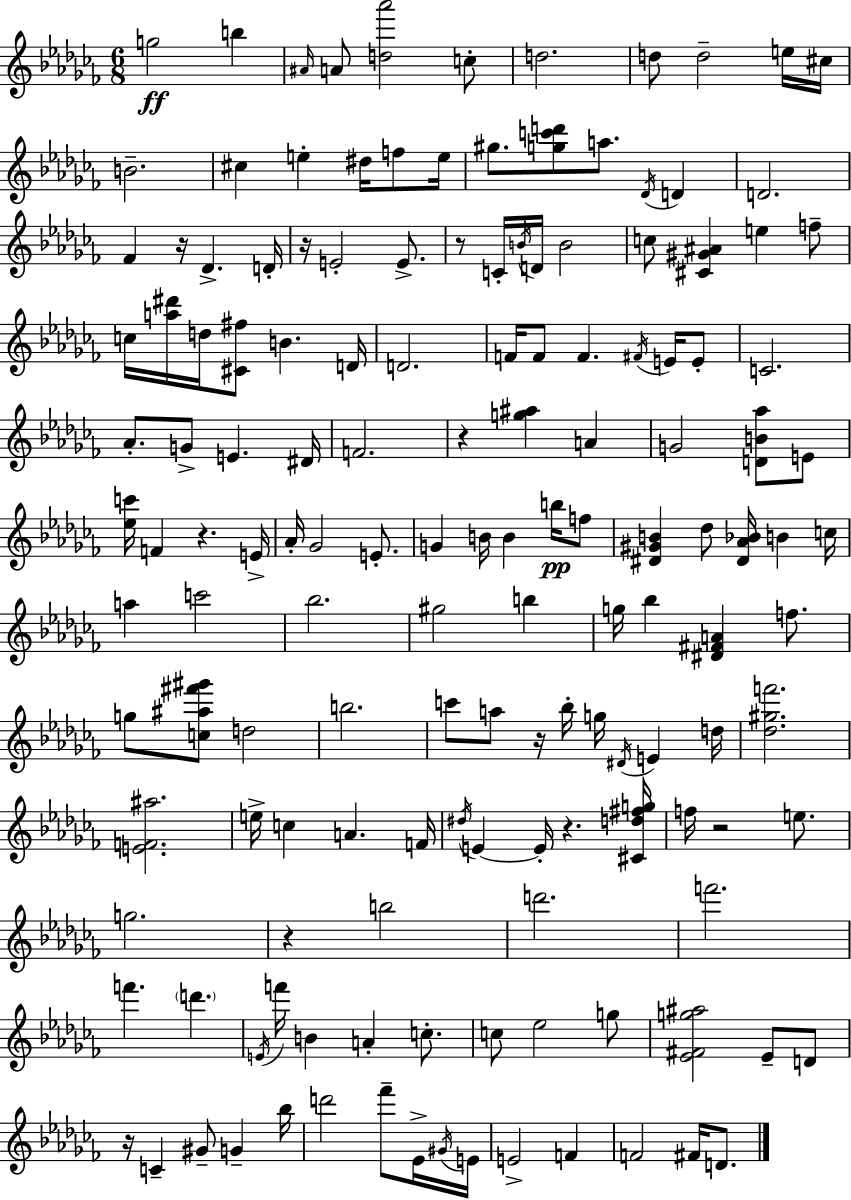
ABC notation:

X:1
T:
M:6/8
L:1/8
K:Abm
!ff!=g4 =b2 | {^A/2} =A [=d_a']4 .=c | =d6 | =d !tenuto!=d4 =e/2 ^c/2 |
!tenuto!=B6 | ^c2 .=e2 ^d/2 =f =e/2 | ^g3/2 [=g=c'=d'] =a3/2 {/_D/2} =D2 | =D6 |
F2 z/2 !accent!D3 .=D/2 | z/2 .=E4 !accent!=E3/2 | z .=C/2 {/=B/2} =D/2 =B4 | =c [^C^G^A]2 =e2 !tenuto!=f |
=c/2 [=a^d']/2 =d/2 [^C^f] =B3 =D/2 | =D6 | =F/2 =F =F3 {/^F/2} =E/2 .=E | =C6 |
.A3/2 !accent!=G =E3 ^D/2 | =F6 | z2 [=g^a]2 =A2 | =G4 [=D=Ba] =E |
[e=c']/2 =F2 z3 !accent!=E/2 | .A/2 G4 .=E3/2 | =G2 =B/2 =B2 !pp!=b/2 =f | [^D^G=B]2 _d [^DA_B]/2 =B2 =c/2 |
=a2 =c'4 | b6 | ^g4 =b2 | =g/2 b2 [^D^F=A]2 =f3/2 |
=g [=c^a^f'^g'] =d4 | =b6 | =c' =a z/2 .b/2 =g/2 {/^D/2} =E2 =d/2 | [d^g=f']6 |
[=E=F^a]6 | !accent!=e/2 =c2 =A3 =F/2 | {/^d/2} =E2- .=E/2 z3 [^C=d^f=g]/2 | =f/2 z4 =e3/2 |
=g6 | z2 =b4 | =d'6 | =f'6 |
=f'3 =d'3 | {/=E/2} =f'/2 =B2 .=A2 .=c3/2 | =c e4 =g | [E^F=g^a]4 !tenuto!E =D |
z/2 !tenuto!=C2 !tenuto!^G !tenuto!=G2 b/2 | =d'4 !tenuto!f' !accent!E/2 {/^G/2} =E/2 | !accent!=E4 =F2 | =F4 ^F/2 =D3/2 |]